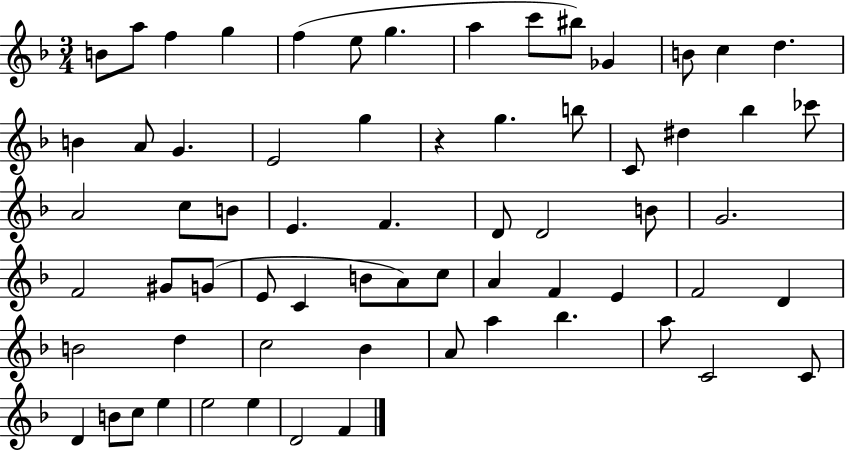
{
  \clef treble
  \numericTimeSignature
  \time 3/4
  \key f \major
  b'8 a''8 f''4 g''4 | f''4( e''8 g''4. | a''4 c'''8 bis''8) ges'4 | b'8 c''4 d''4. | \break b'4 a'8 g'4. | e'2 g''4 | r4 g''4. b''8 | c'8 dis''4 bes''4 ces'''8 | \break a'2 c''8 b'8 | e'4. f'4. | d'8 d'2 b'8 | g'2. | \break f'2 gis'8 g'8( | e'8 c'4 b'8 a'8) c''8 | a'4 f'4 e'4 | f'2 d'4 | \break b'2 d''4 | c''2 bes'4 | a'8 a''4 bes''4. | a''8 c'2 c'8 | \break d'4 b'8 c''8 e''4 | e''2 e''4 | d'2 f'4 | \bar "|."
}